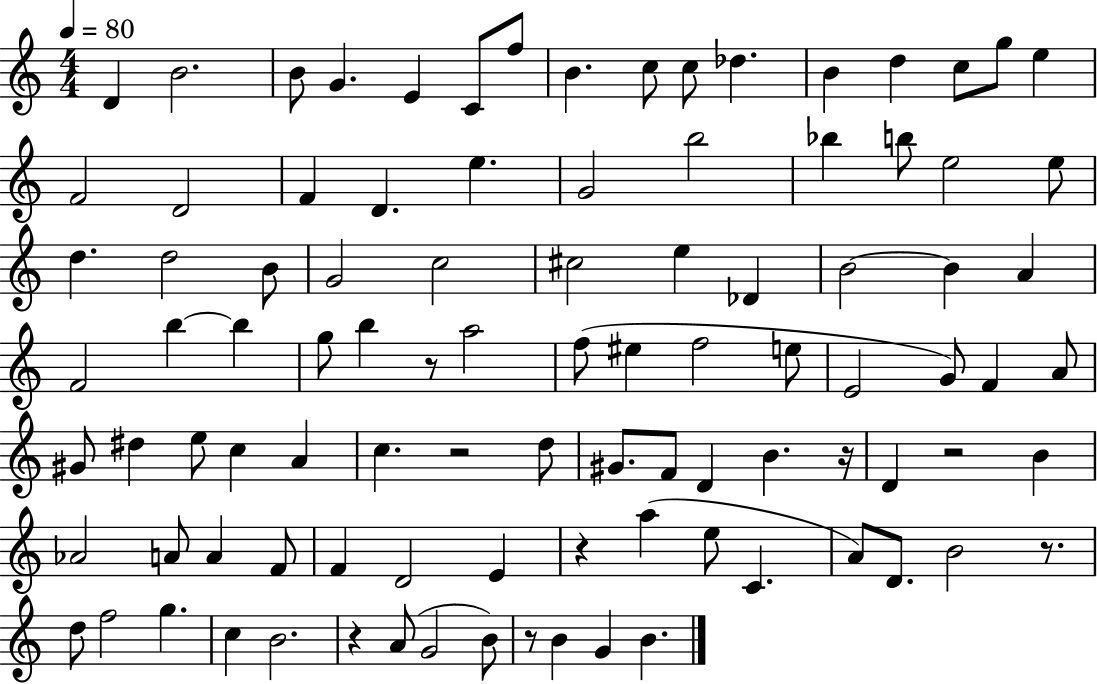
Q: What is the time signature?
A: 4/4